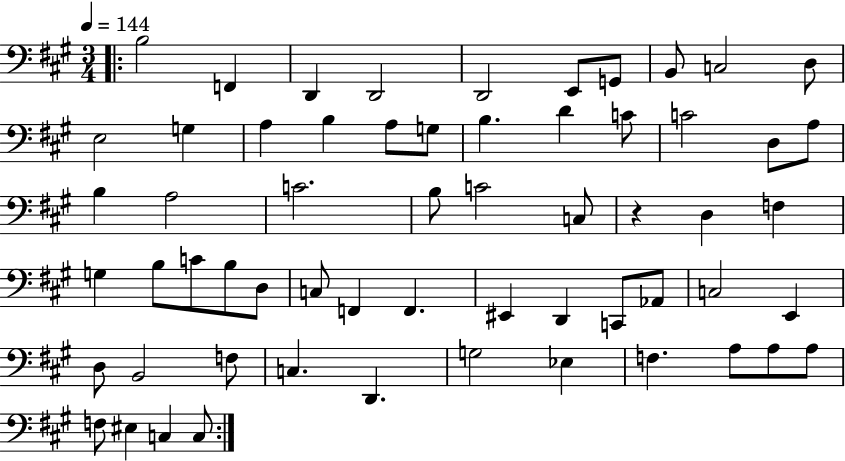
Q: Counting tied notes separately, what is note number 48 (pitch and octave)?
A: C3